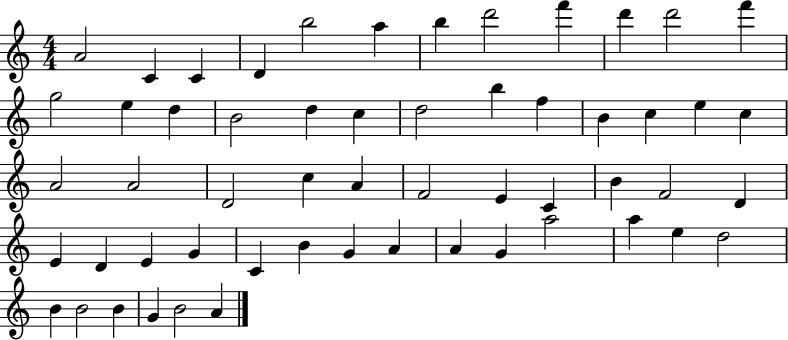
{
  \clef treble
  \numericTimeSignature
  \time 4/4
  \key c \major
  a'2 c'4 c'4 | d'4 b''2 a''4 | b''4 d'''2 f'''4 | d'''4 d'''2 f'''4 | \break g''2 e''4 d''4 | b'2 d''4 c''4 | d''2 b''4 f''4 | b'4 c''4 e''4 c''4 | \break a'2 a'2 | d'2 c''4 a'4 | f'2 e'4 c'4 | b'4 f'2 d'4 | \break e'4 d'4 e'4 g'4 | c'4 b'4 g'4 a'4 | a'4 g'4 a''2 | a''4 e''4 d''2 | \break b'4 b'2 b'4 | g'4 b'2 a'4 | \bar "|."
}